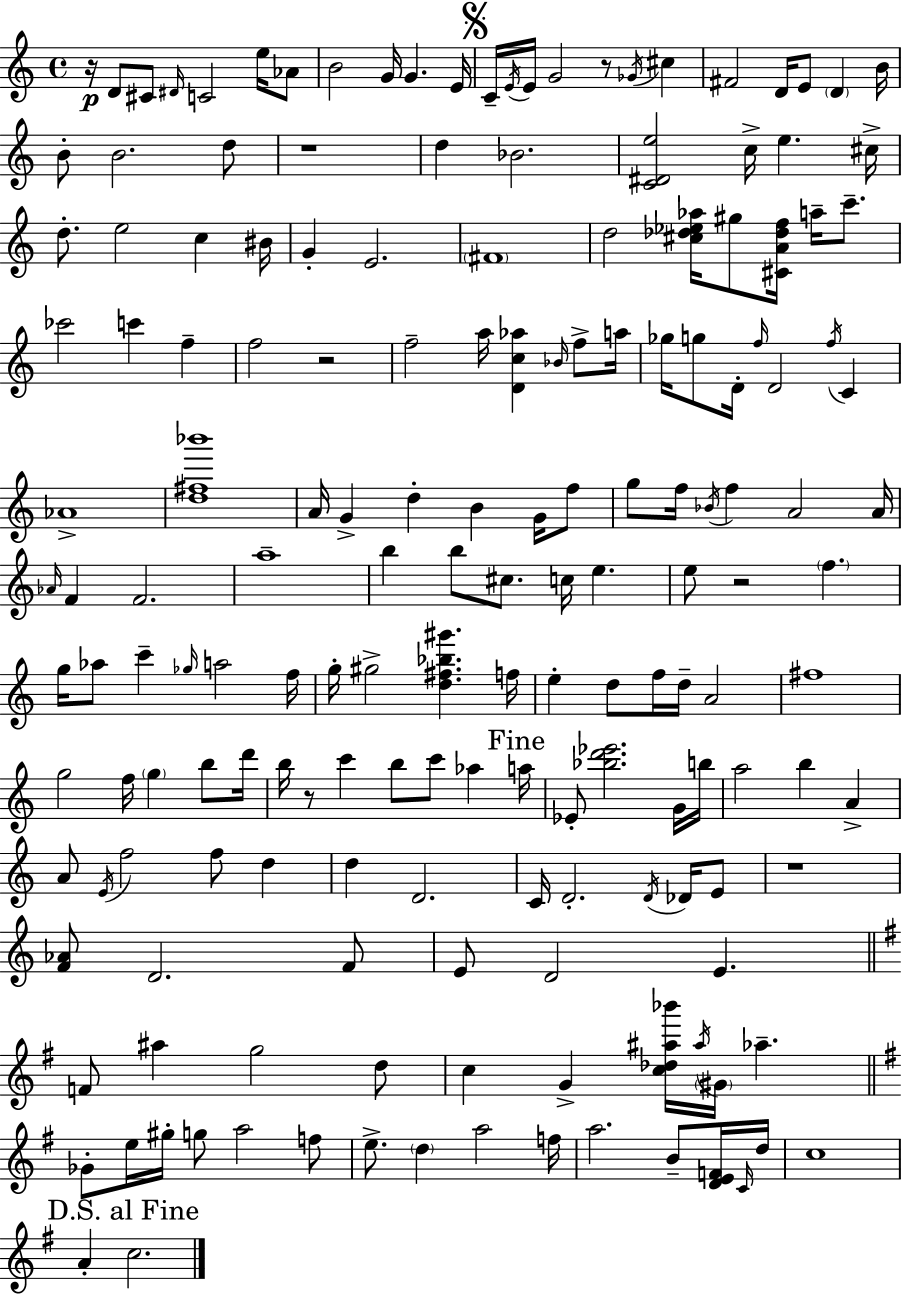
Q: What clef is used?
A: treble